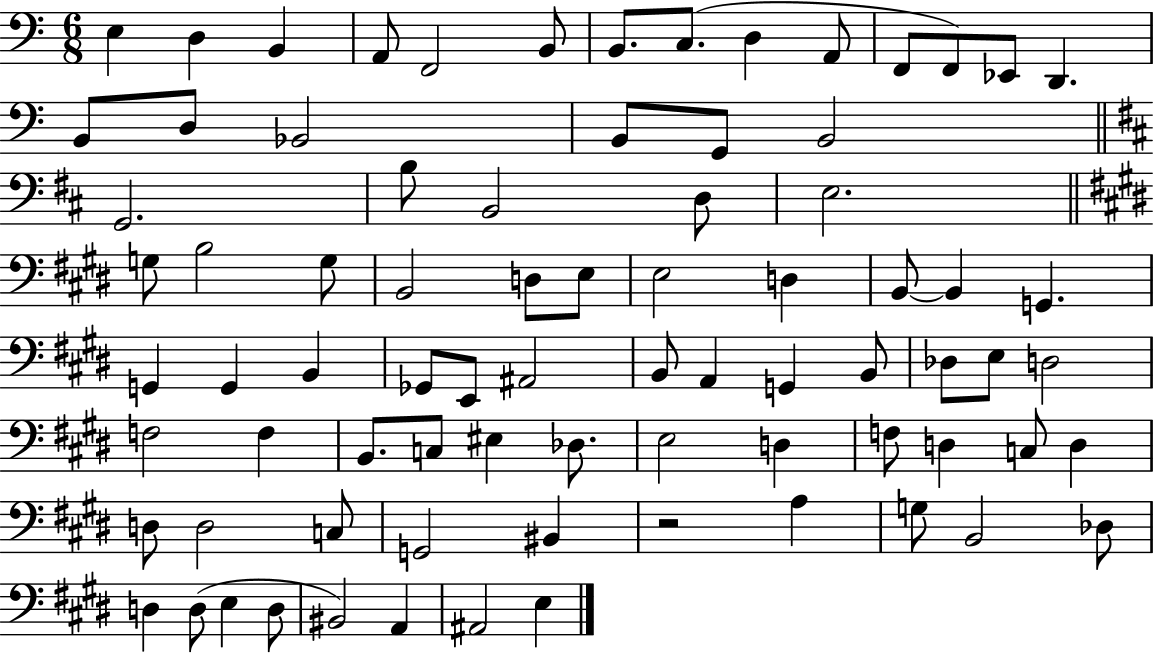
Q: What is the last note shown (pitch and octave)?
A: E3